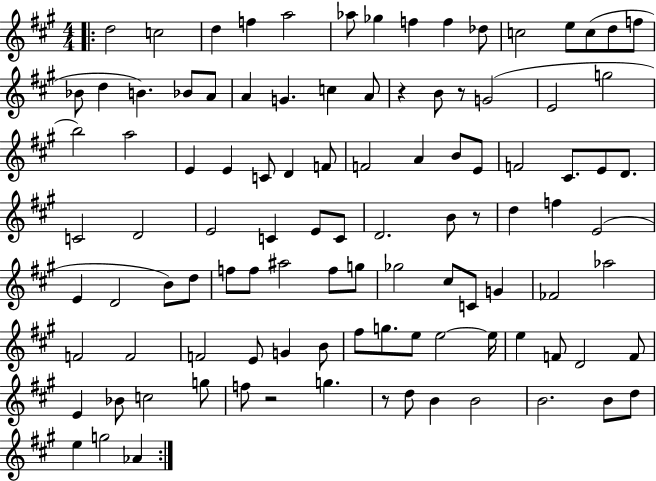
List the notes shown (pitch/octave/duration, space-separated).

D5/h C5/h D5/q F5/q A5/h Ab5/e Gb5/q F5/q F5/q Db5/e C5/h E5/e C5/e D5/e F5/e Bb4/e D5/q B4/q. Bb4/e A4/e A4/q G4/q. C5/q A4/e R/q B4/e R/e G4/h E4/h G5/h B5/h A5/h E4/q E4/q C4/e D4/q F4/e F4/h A4/q B4/e E4/e F4/h C#4/e. E4/e D4/e. C4/h D4/h E4/h C4/q E4/e C4/e D4/h. B4/e R/e D5/q F5/q E4/h E4/q D4/h B4/e D5/e F5/e F5/e A#5/h F5/e G5/e Gb5/h C#5/e C4/e G4/q Fb4/h Ab5/h F4/h F4/h F4/h E4/e G4/q B4/e F#5/e G5/e. E5/e E5/h E5/s E5/q F4/e D4/h F4/e E4/q Bb4/e C5/h G5/e F5/e R/h G5/q. R/e D5/e B4/q B4/h B4/h. B4/e D5/e E5/q G5/h Ab4/q